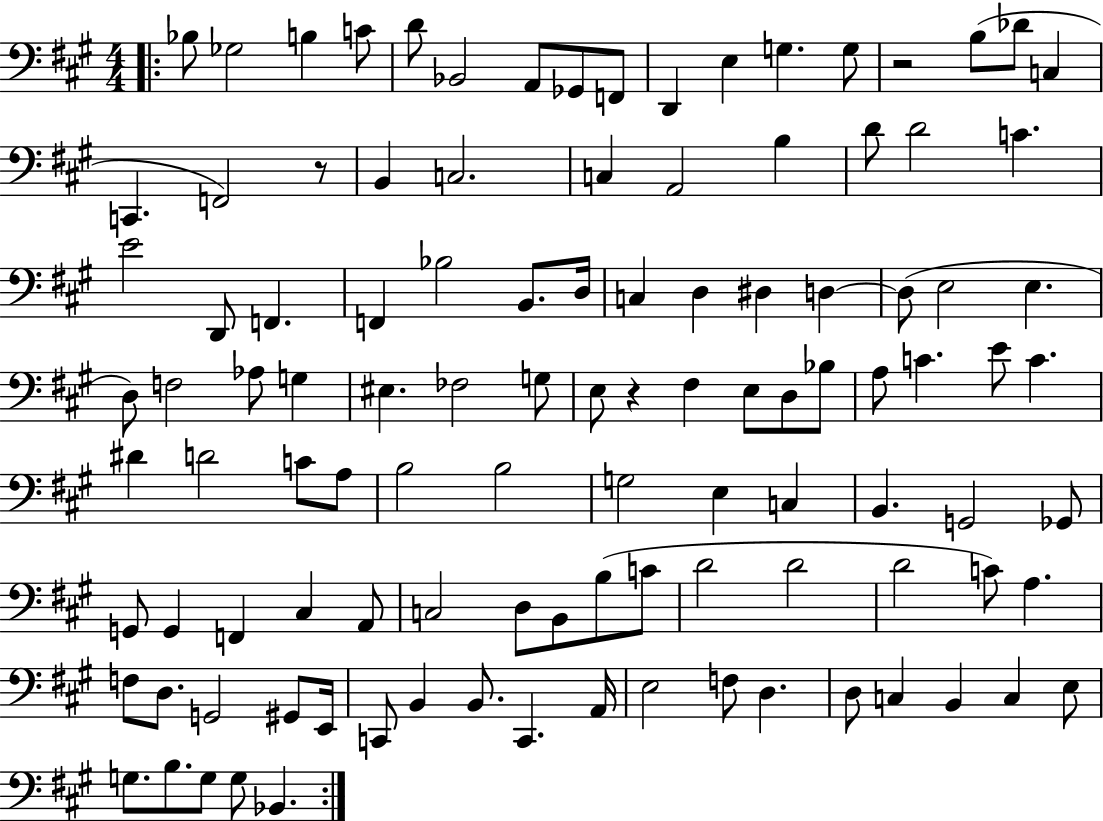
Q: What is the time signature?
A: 4/4